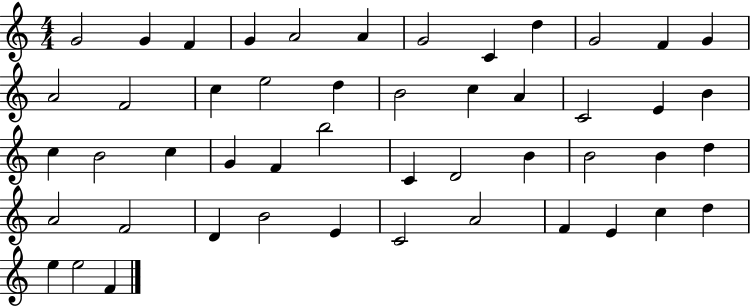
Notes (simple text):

G4/h G4/q F4/q G4/q A4/h A4/q G4/h C4/q D5/q G4/h F4/q G4/q A4/h F4/h C5/q E5/h D5/q B4/h C5/q A4/q C4/h E4/q B4/q C5/q B4/h C5/q G4/q F4/q B5/h C4/q D4/h B4/q B4/h B4/q D5/q A4/h F4/h D4/q B4/h E4/q C4/h A4/h F4/q E4/q C5/q D5/q E5/q E5/h F4/q